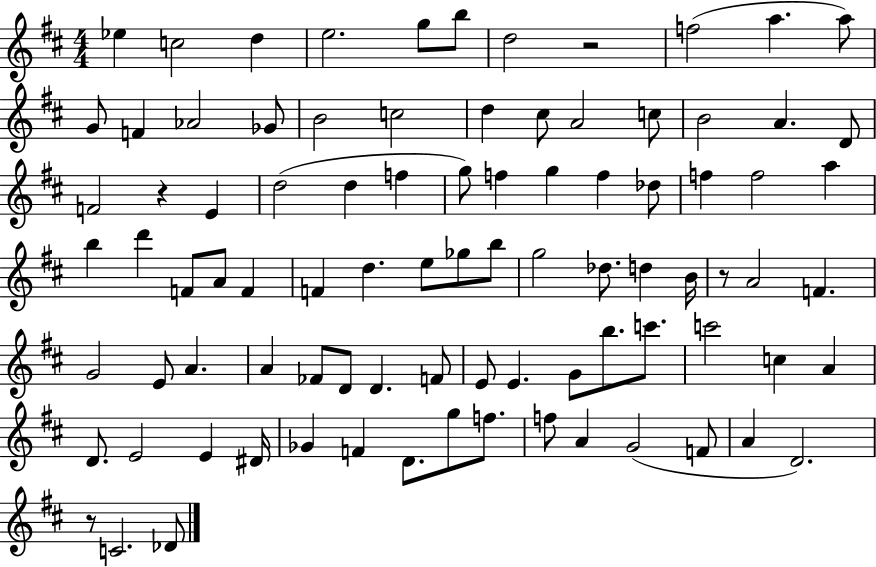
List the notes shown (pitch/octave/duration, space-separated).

Eb5/q C5/h D5/q E5/h. G5/e B5/e D5/h R/h F5/h A5/q. A5/e G4/e F4/q Ab4/h Gb4/e B4/h C5/h D5/q C#5/e A4/h C5/e B4/h A4/q. D4/e F4/h R/q E4/q D5/h D5/q F5/q G5/e F5/q G5/q F5/q Db5/e F5/q F5/h A5/q B5/q D6/q F4/e A4/e F4/q F4/q D5/q. E5/e Gb5/e B5/e G5/h Db5/e. D5/q B4/s R/e A4/h F4/q. G4/h E4/e A4/q. A4/q Fb4/e D4/e D4/q. F4/e E4/e E4/q. G4/e B5/e. C6/e. C6/h C5/q A4/q D4/e. E4/h E4/q D#4/s Gb4/q F4/q D4/e. G5/e F5/e. F5/e A4/q G4/h F4/e A4/q D4/h. R/e C4/h. Db4/e